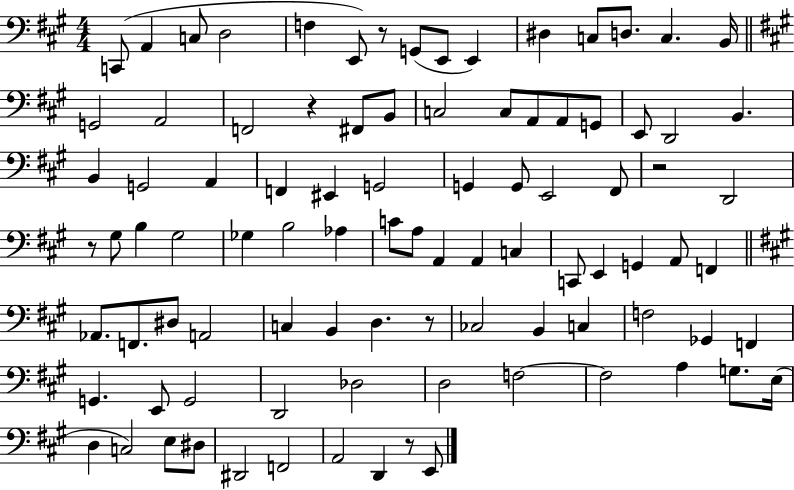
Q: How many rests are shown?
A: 6